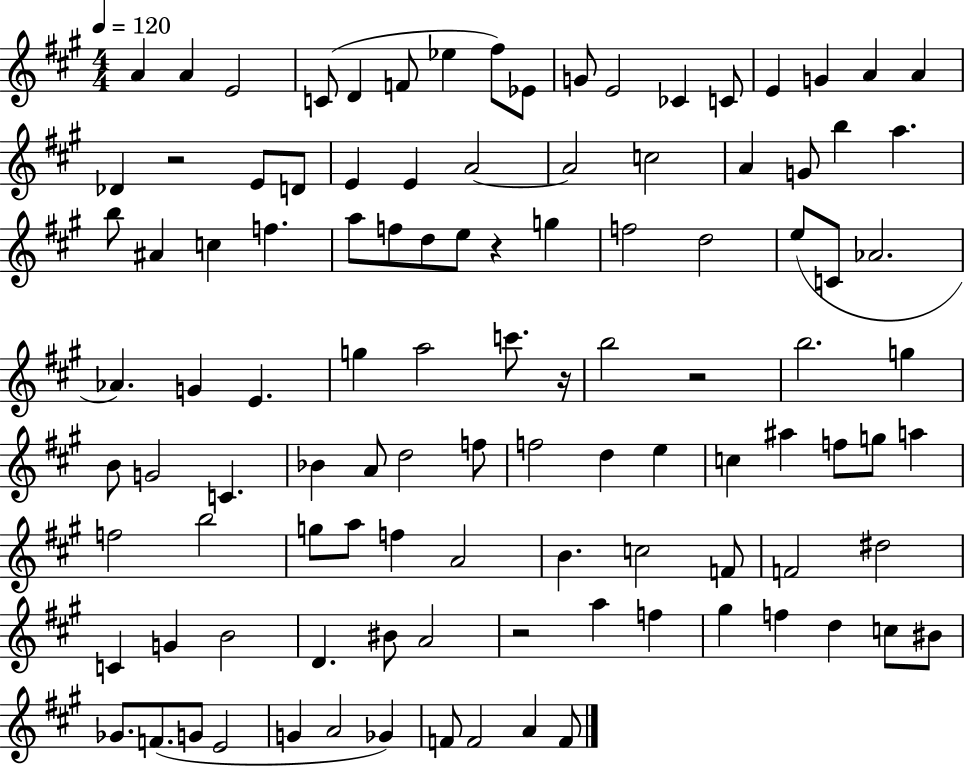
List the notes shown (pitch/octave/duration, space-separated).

A4/q A4/q E4/h C4/e D4/q F4/e Eb5/q F#5/e Eb4/e G4/e E4/h Cb4/q C4/e E4/q G4/q A4/q A4/q Db4/q R/h E4/e D4/e E4/q E4/q A4/h A4/h C5/h A4/q G4/e B5/q A5/q. B5/e A#4/q C5/q F5/q. A5/e F5/e D5/e E5/e R/q G5/q F5/h D5/h E5/e C4/e Ab4/h. Ab4/q. G4/q E4/q. G5/q A5/h C6/e. R/s B5/h R/h B5/h. G5/q B4/e G4/h C4/q. Bb4/q A4/e D5/h F5/e F5/h D5/q E5/q C5/q A#5/q F5/e G5/e A5/q F5/h B5/h G5/e A5/e F5/q A4/h B4/q. C5/h F4/e F4/h D#5/h C4/q G4/q B4/h D4/q. B#4/e A4/h R/h A5/q F5/q G#5/q F5/q D5/q C5/e B#4/e Gb4/e. F4/e. G4/e E4/h G4/q A4/h Gb4/q F4/e F4/h A4/q F4/e